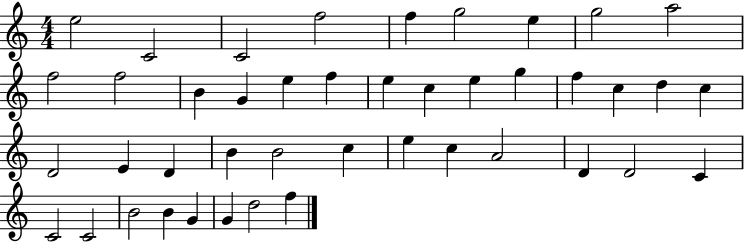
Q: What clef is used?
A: treble